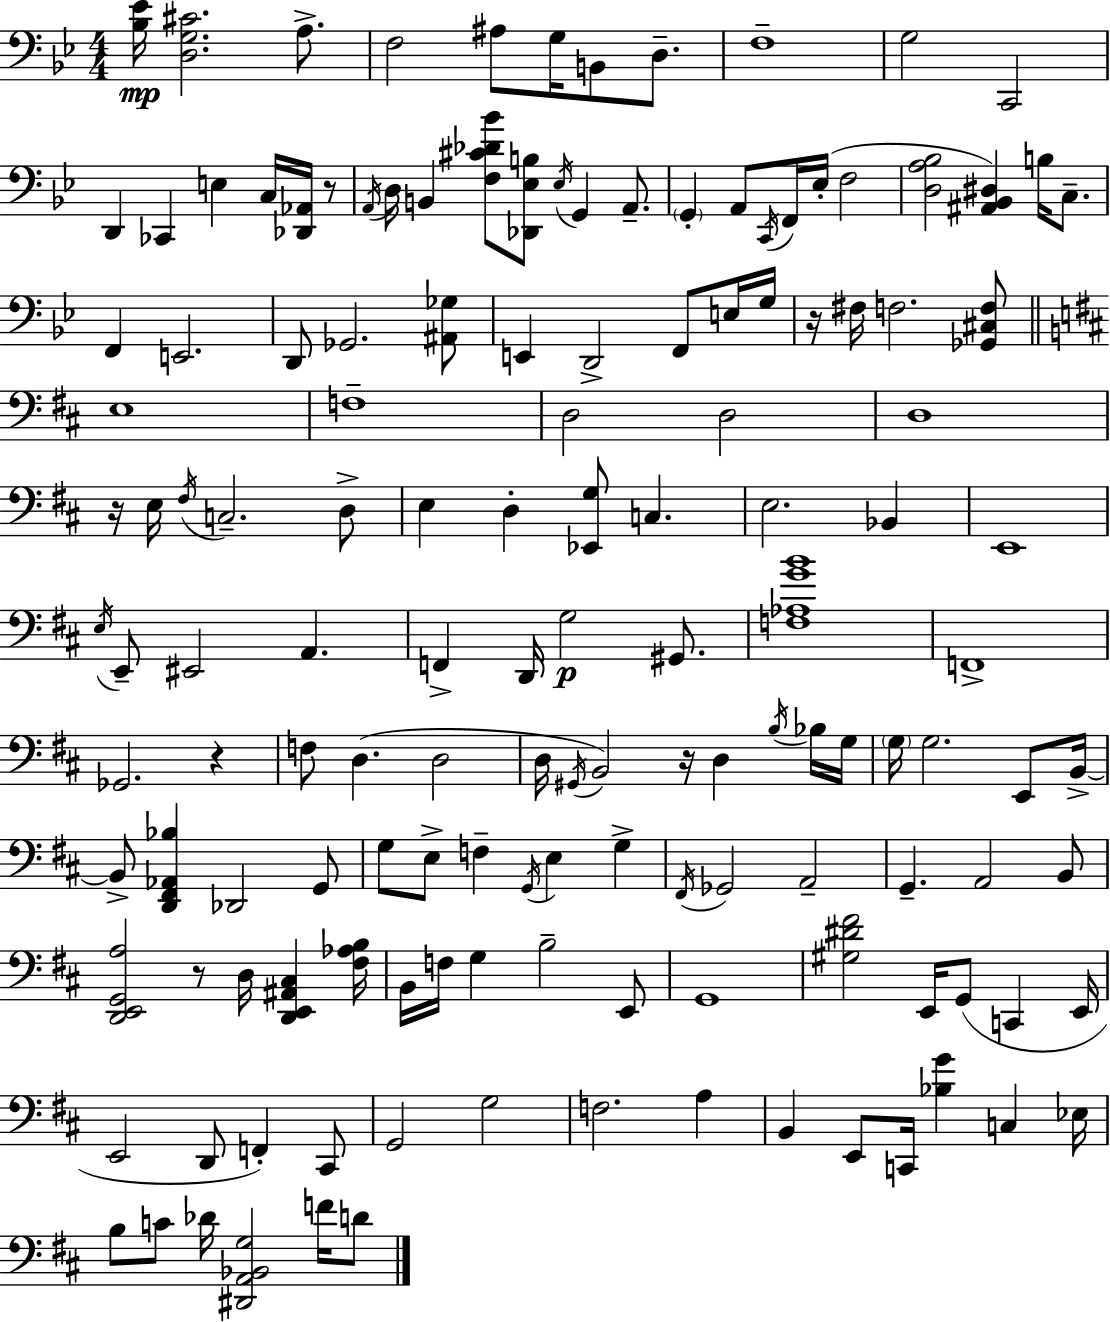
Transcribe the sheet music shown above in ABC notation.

X:1
T:
M:4/4
L:1/8
K:Gm clef=bass
!mp![B,E]/2 [D,G,^C]6 !accent!A,3/2 | F,4 ^A, G,/2 =B,, !tenuto!D,3/2 | !tenuto!F,8 | G,4 C,,4 |
D,,2 _C,,2 =E,2 =C,/2 [_D,,_A,,]/2 z | {/A,,/2} D,/2 =B,,2 [F,^C_D_B] [_D,,E,=B,] {/E,/2} G,,2 !tenuto!A,,3/2 | .G,,2 A,, {/C,,/2} F,,/2 (.E,/2 F,4 | [D,A,B,]4 [^A,,B,,^D,]2) =B,/2 !tenuto!C,3/2 |
F,,2 =E,,6 | D,, _G,,6 [^A,,_G,] | =E,,2 !accent!D,,4 F,, =E,/2 G,/2 | z/2 ^F,/2 =F,6 [_G,,^C,=F,] ||
K:D clef=bass
E,8 | !tenuto!=F,8 | D,4 D,4 | D,8 |
z/2 E,/2 {/F,/2} !tenuto!=C,6 !accent!D, | E,2 .D,2 [_E,,G,] =C,3 | E,6 _B,,2 | E,,8 |
{/E,/2} !tenuto!E,, ^E,,4 A,,3 | !accent!=F,,2 D,,/2 !p!G,4 ^G,,3/2 | [=F,_A,GB]8 | !accent!=F,,8 |
_G,,6 z2 | =F, (D,3 D,4 | D,/2 {/^G,,/2} B,,4) z/2 D,2 {/B,/2} _B,/2 =G,/2 | G,/2 G,6 E,, !accent!B,,/2- |
!accent!B,, [D,,F,,_A,,_B,]2 _D,,4 G,, | G, !accent!E, !tenuto!=F,2 {/G,,/2} E,2 !accent!G,2 | {/F,,/2} _G,,4 !tenuto!A,,4 | !tenuto!G,,3 A,,4 B,, |
[D,,E,,G,,A,]4 z D,/2 [D,,E,,^A,,C,]2 [F,_A,B,]/2 | B,,/2 =F,/2 G,2 !tenuto!B,4 E,, | G,,8 | [^G,^DF]4 E,,/2 (=G,, =C,,2 E,,/2 |
E,,4 D,, .=F,,2) C,, | G,,4 G,4 | =F,6 A,2 | B,,2 E,, =C,,/2 [_B,G]2 =C,2 _E,/2 |
B, =C _D/2 [^D,,A,,_B,,G,]4 =F/2 =D |]